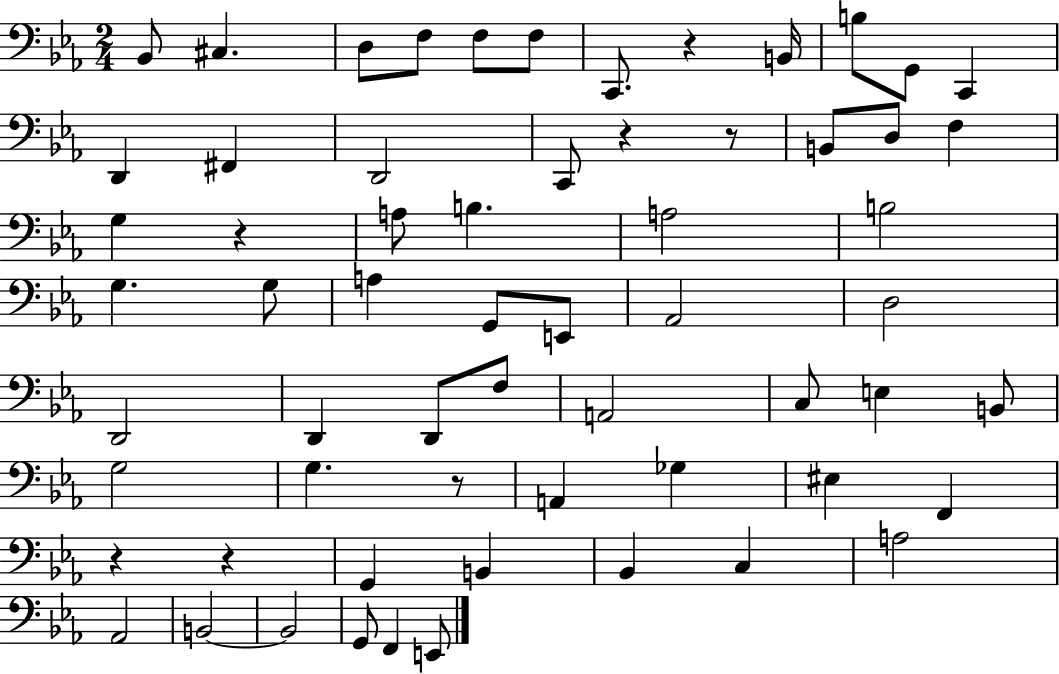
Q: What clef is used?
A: bass